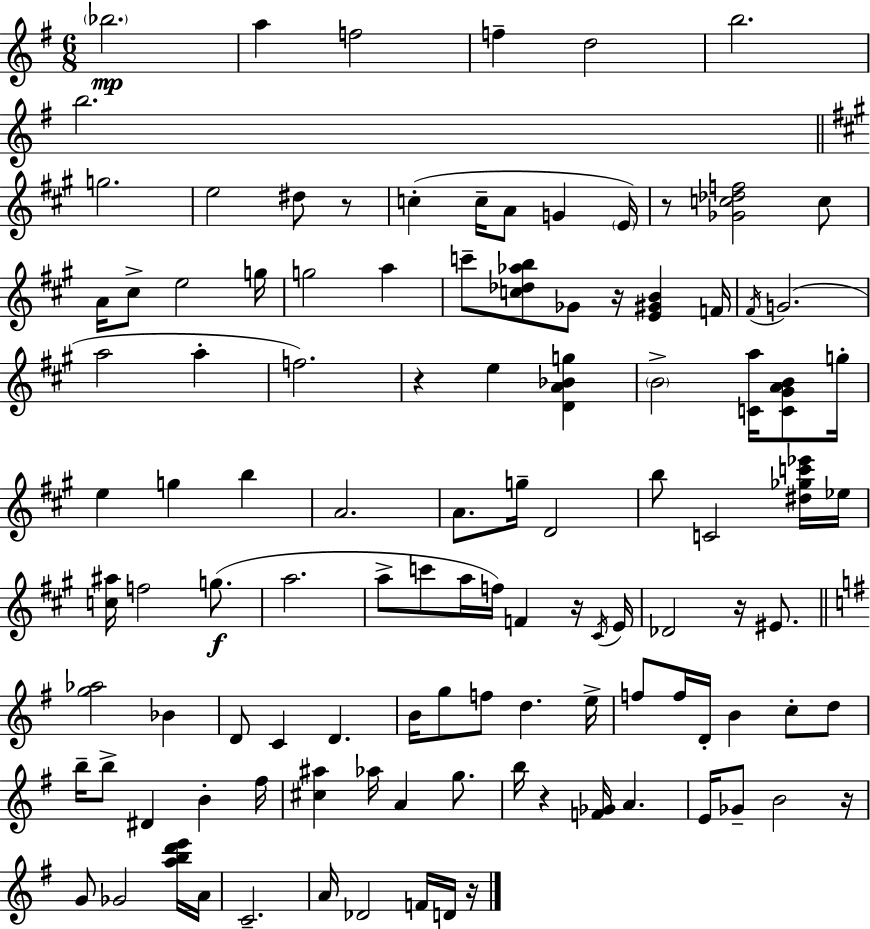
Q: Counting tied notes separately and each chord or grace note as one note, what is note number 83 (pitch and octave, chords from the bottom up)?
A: B4